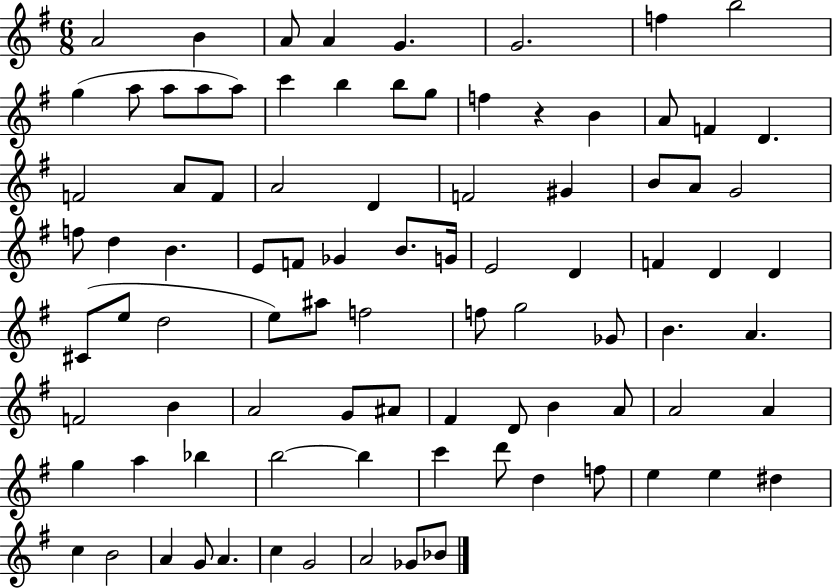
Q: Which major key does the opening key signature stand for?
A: G major